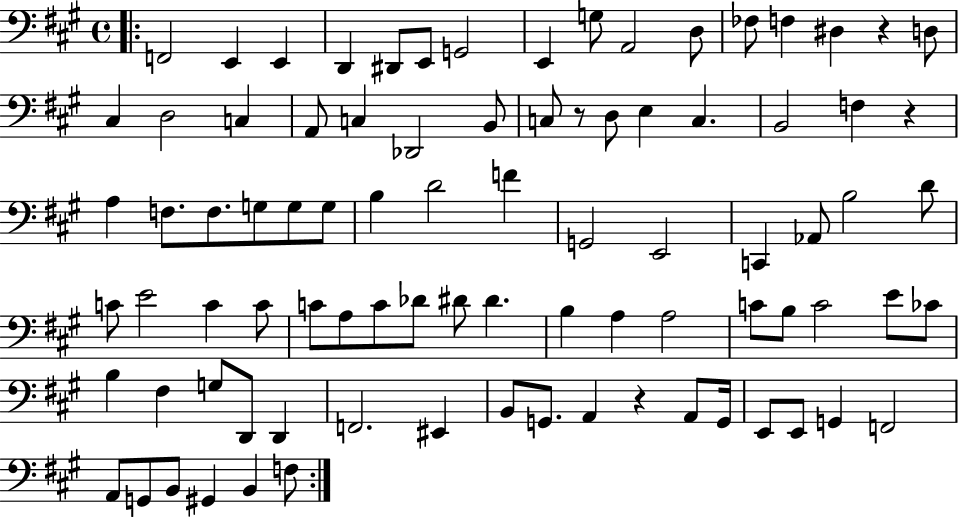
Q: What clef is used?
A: bass